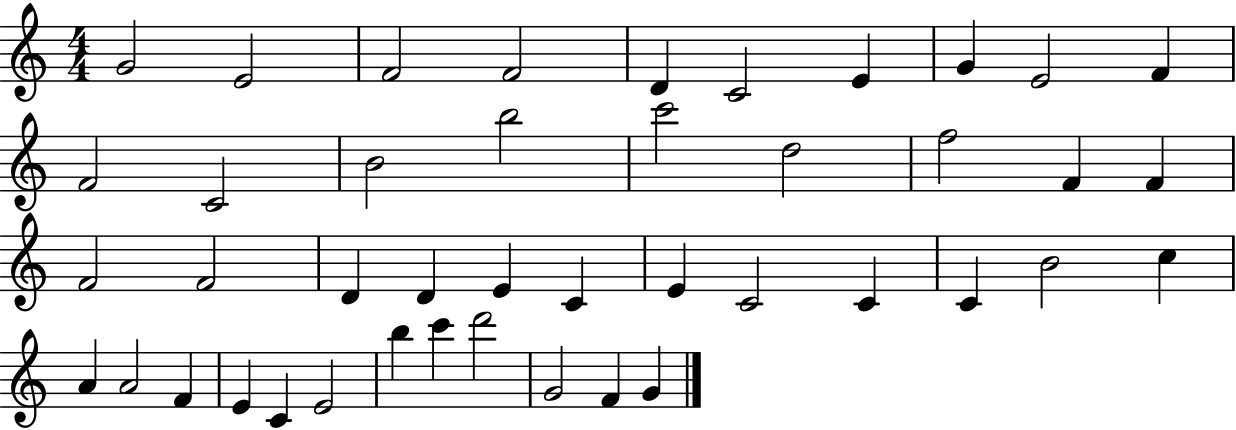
X:1
T:
M:4/4
L:1/8
K:C
G4 E4 | F4 F4 | D2 C4 E2 | G2 E4 F2 |
F4 C4 | B4 b4 | c'4 d4 | f4 F2 F2 |
F4 F4 | D2 D2 E2 C2 | E2 C4 C2 | C2 B4 c2 |
A2 A4 F2 | E2 C2 E4 | b2 c'2 d'4 | G4 F2 G2 |]